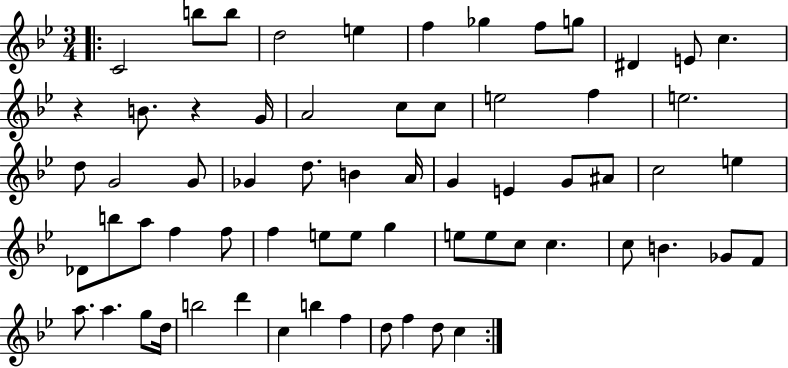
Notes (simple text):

C4/h B5/e B5/e D5/h E5/q F5/q Gb5/q F5/e G5/e D#4/q E4/e C5/q. R/q B4/e. R/q G4/s A4/h C5/e C5/e E5/h F5/q E5/h. D5/e G4/h G4/e Gb4/q D5/e. B4/q A4/s G4/q E4/q G4/e A#4/e C5/h E5/q Db4/e B5/e A5/e F5/q F5/e F5/q E5/e E5/e G5/q E5/e E5/e C5/e C5/q. C5/e B4/q. Gb4/e F4/e A5/e. A5/q. G5/e D5/s B5/h D6/q C5/q B5/q F5/q D5/e F5/q D5/e C5/q